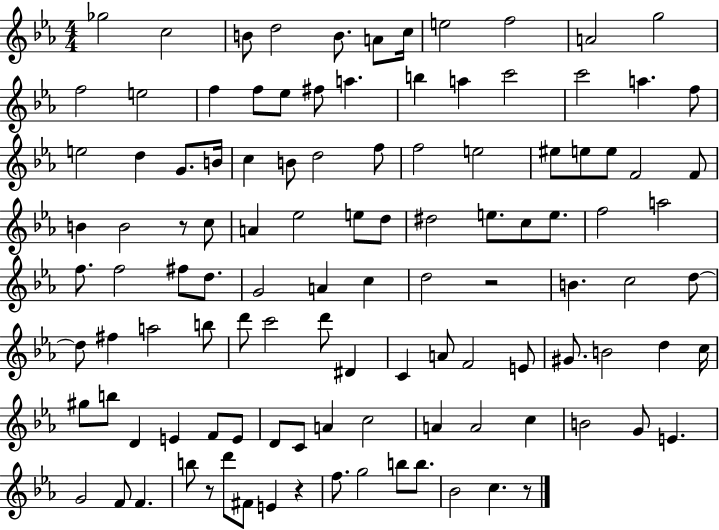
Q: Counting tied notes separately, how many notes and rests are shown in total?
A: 113